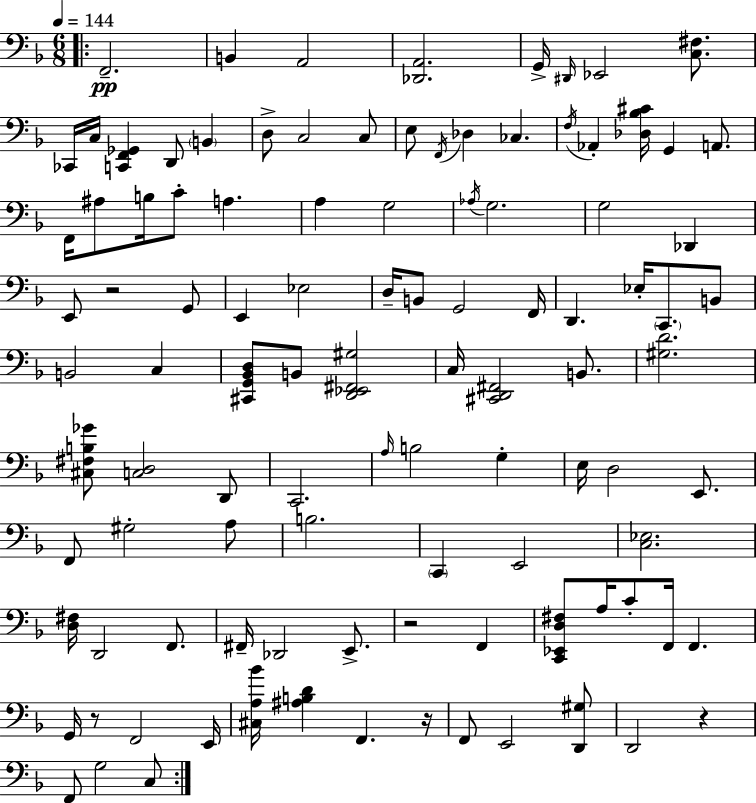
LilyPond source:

{
  \clef bass
  \numericTimeSignature
  \time 6/8
  \key f \major
  \tempo 4 = 144
  \repeat volta 2 { \bar ".|:" f,2.--\pp | b,4 a,2 | <des, a,>2. | g,16-> \grace { dis,16 } ees,2 <c fis>8. | \break ces,16 c16 <c, f, ges,>4 d,8 \parenthesize b,4 | d8-> c2 c8 | e8 \acciaccatura { f,16 } des4 ces4. | \acciaccatura { f16 } aes,4-. <des bes cis'>16 g,4 a,8. | \break f,16 ais8 b16 c'8-. a4. | a4 g2 | \acciaccatura { aes16 } g2. | g2 des,4 | \break e,8 r2 g,8 | e,4 ees2 | d16-- b,8 g,2 f,16 | d,4. ees16-. \parenthesize c,8. b,8 | \break b,2 c4 | <cis, g, bes, d>8 b,8 <d, ees, fis, gis>2 | c16 <cis, d, fis,>2 b,8. | <gis d'>2. | \break <cis fis b ges'>8 <c d>2 d,8 | c,2. | \grace { a16 } b2 g4-. | e16 d2 e,8. | \break f,8 gis2-. a8 | b2. | \parenthesize c,4 e,2 | <c ees>2. | \break <d fis>16 d,2 f,8. | fis,16-- des,2 e,8.-> | r2 f,4 | <c, ees, d fis>8 a16 c'8-. f,16 f,4. | \break g,16 r8 f,2 e,16 | <cis a bes'>16 <ais b d'>4 f,4. r16 | f,8 e,2 <d, gis>8 | d,2 r4 | \break f,8 g2 c8 | }
}